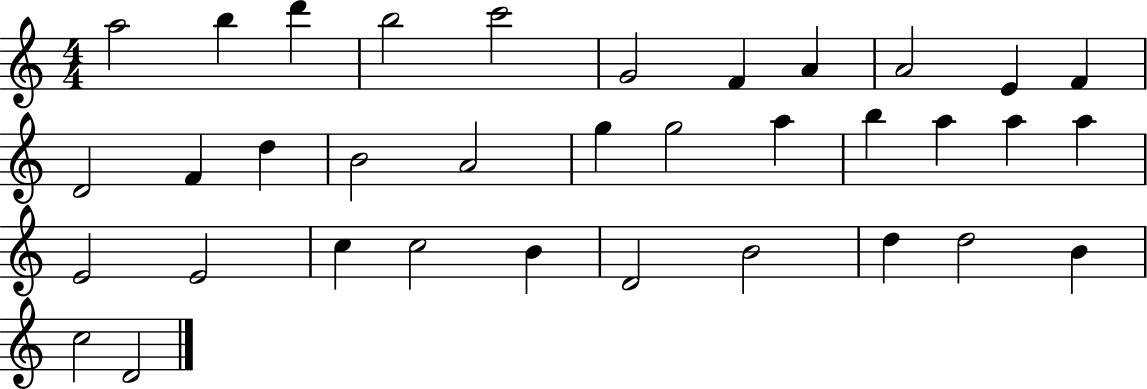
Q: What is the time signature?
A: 4/4